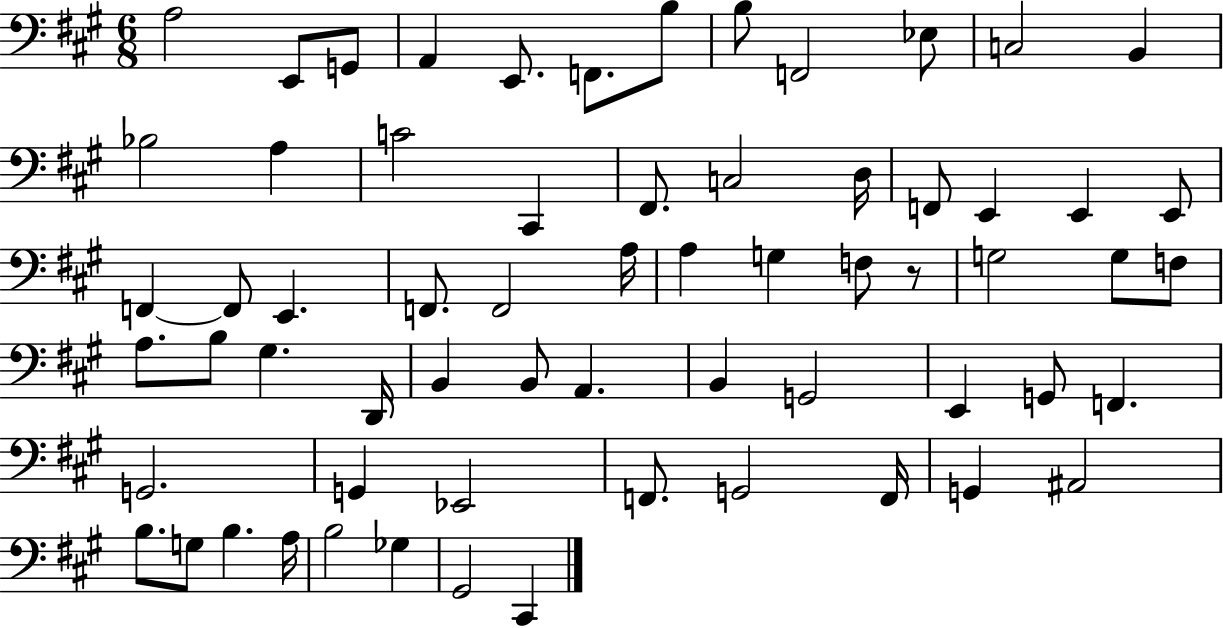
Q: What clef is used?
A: bass